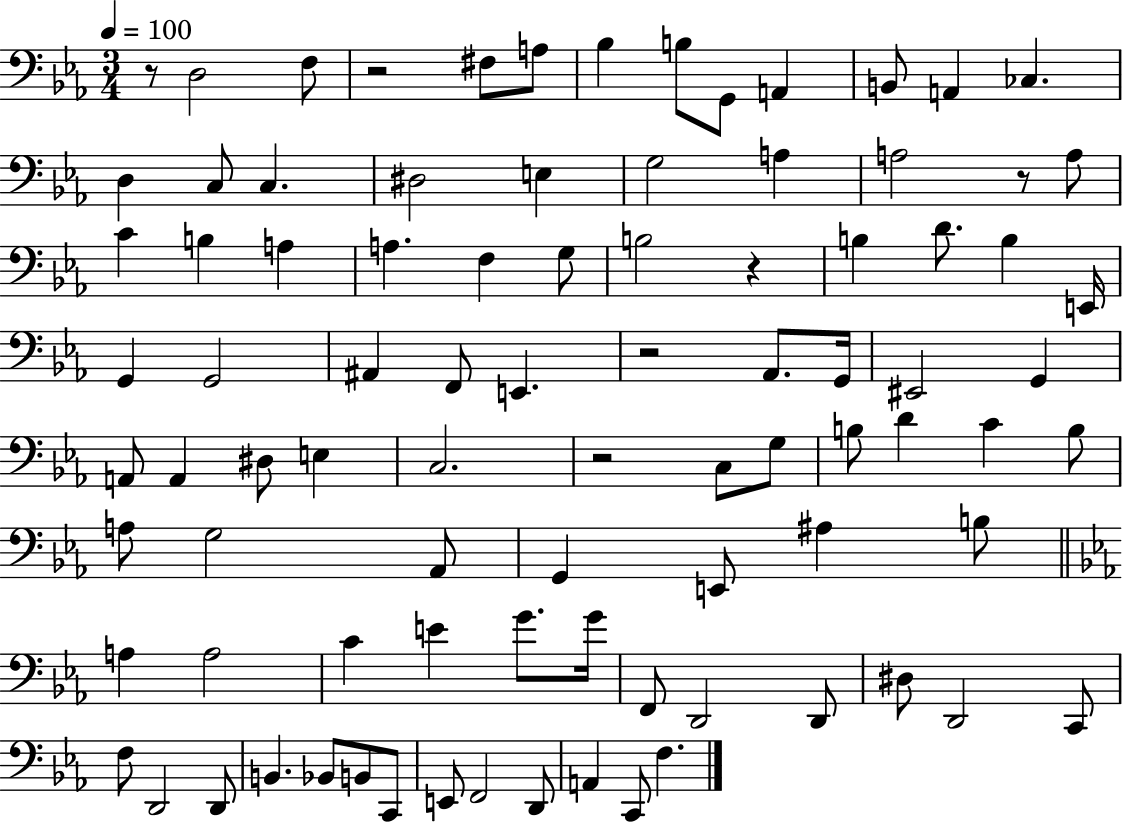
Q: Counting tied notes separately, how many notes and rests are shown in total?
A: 89